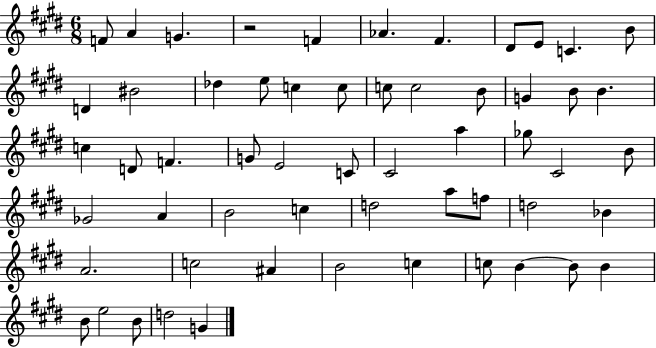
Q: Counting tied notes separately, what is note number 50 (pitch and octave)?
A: B4